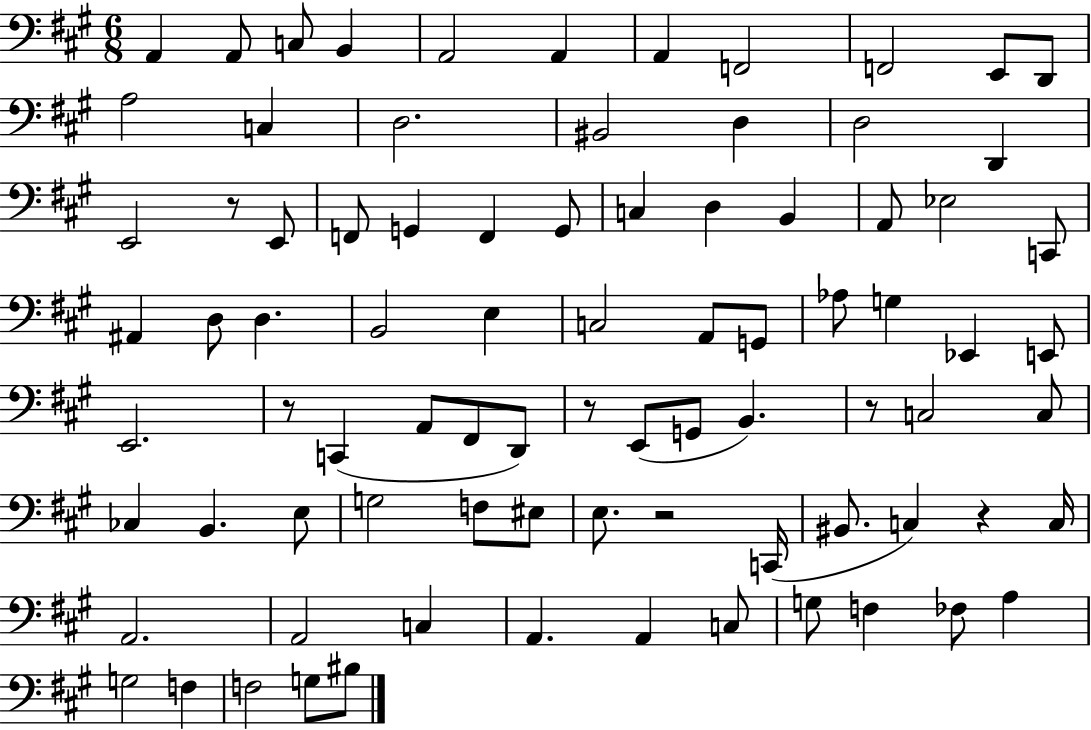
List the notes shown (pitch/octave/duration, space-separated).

A2/q A2/e C3/e B2/q A2/h A2/q A2/q F2/h F2/h E2/e D2/e A3/h C3/q D3/h. B#2/h D3/q D3/h D2/q E2/h R/e E2/e F2/e G2/q F2/q G2/e C3/q D3/q B2/q A2/e Eb3/h C2/e A#2/q D3/e D3/q. B2/h E3/q C3/h A2/e G2/e Ab3/e G3/q Eb2/q E2/e E2/h. R/e C2/q A2/e F#2/e D2/e R/e E2/e G2/e B2/q. R/e C3/h C3/e Cb3/q B2/q. E3/e G3/h F3/e E#3/e E3/e. R/h C2/s B#2/e. C3/q R/q C3/s A2/h. A2/h C3/q A2/q. A2/q C3/e G3/e F3/q Fb3/e A3/q G3/h F3/q F3/h G3/e B#3/e